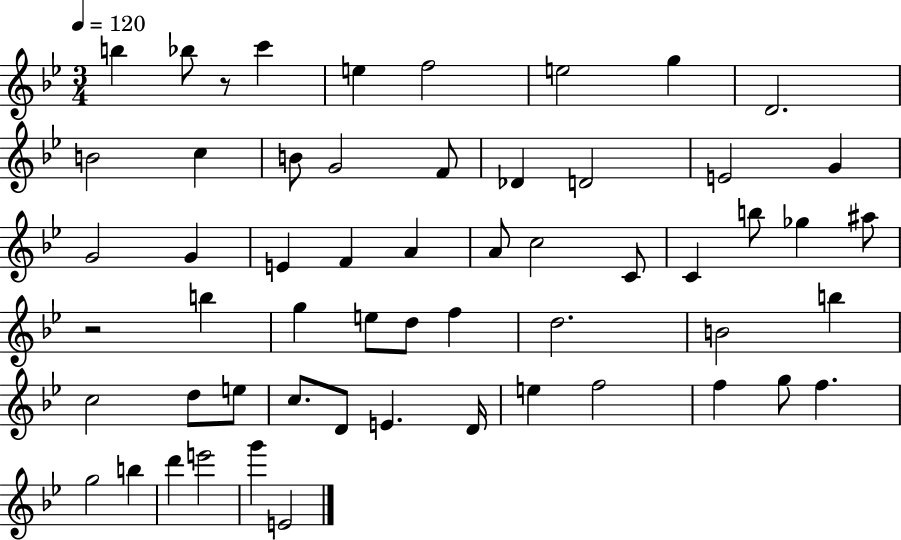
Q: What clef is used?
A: treble